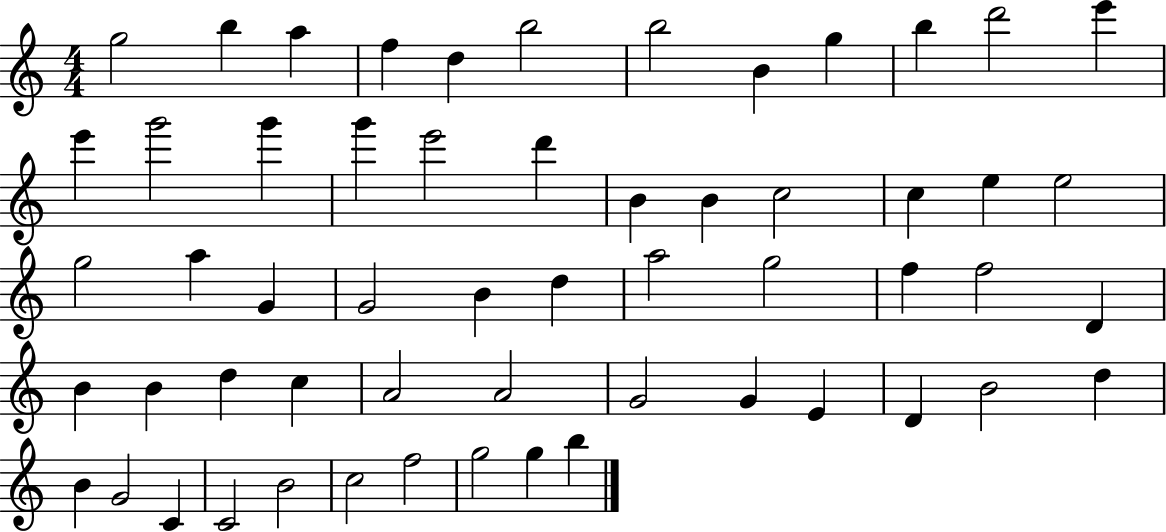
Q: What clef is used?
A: treble